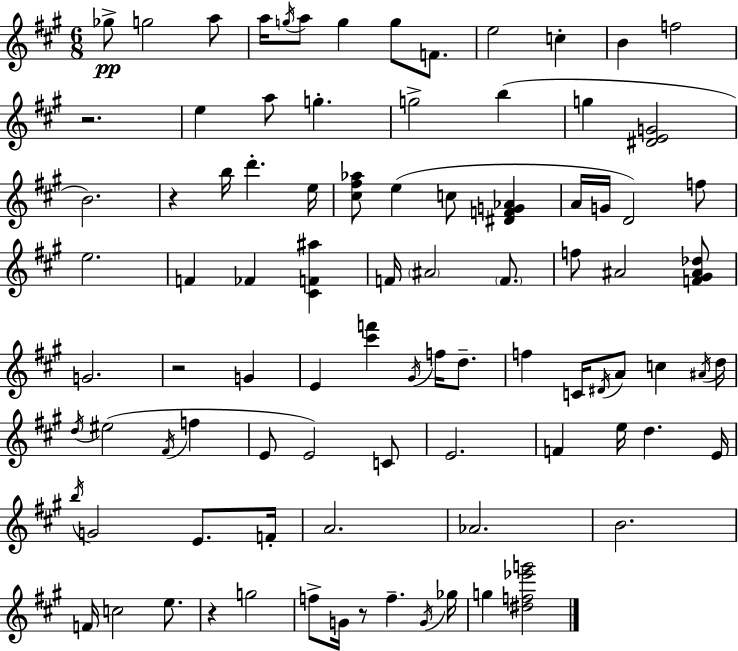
Gb5/e G5/h A5/e A5/s {G5/s} A5/e G5/q G5/e F4/e. E5/h C5/q B4/q F5/h R/h. E5/q A5/e G5/q. G5/h B5/q G5/q [D#4,E4,G4]/h B4/h. R/q B5/s D6/q. E5/s [C#5,F#5,Ab5]/e E5/q C5/e [D#4,F4,G4,Ab4]/q A4/s G4/s D4/h F5/e E5/h. F4/q Fb4/q [C#4,F4,A#5]/q F4/s A#4/h F4/e. F5/e A#4/h [F4,G#4,A#4,Db5]/e G4/h. R/h G4/q E4/q [C#6,F6]/q {G#4/s} F5/s D5/e. F5/q C4/s {D#4/s} A4/e C5/q {A#4/s} D5/s {D5/s} E#5/h {F#4/s} F5/q E4/e E4/h C4/e E4/h. F4/q E5/s D5/q. E4/s {B5/s} G4/h E4/e. F4/s A4/h. Ab4/h. B4/h. F4/s C5/h E5/e. R/q G5/h F5/e G4/s R/e F5/q. {G4/s} Gb5/s G5/q [D#5,F5,Eb6,G6]/h